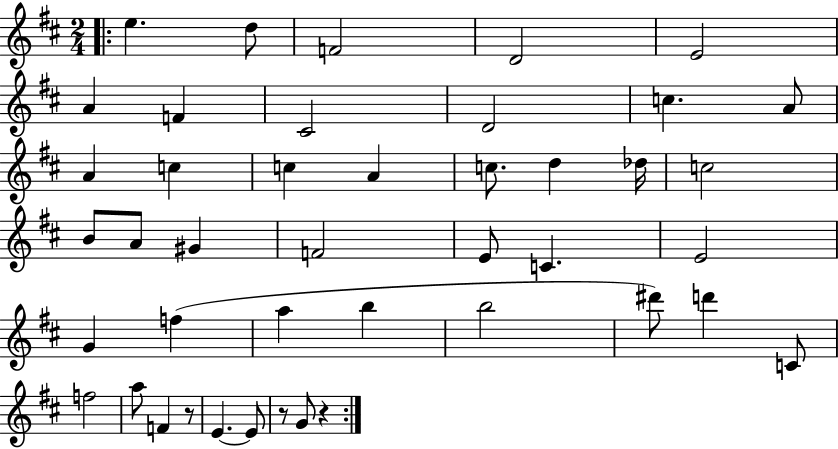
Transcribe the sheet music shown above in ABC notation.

X:1
T:
M:2/4
L:1/8
K:D
|: e3 d | =F4 | D4 | E4 |
A2 =F2 | C4 | D4 | =c3 A |
A2 =c2 | =c2 A2 | =c3/2 d2 _d/2 | =c4 |
B A ^G2 | =F4 | E =C3 | E4 |
G2 (=f2 | a2 b2 | b4 | ^d') =d'2 =C |
=f4 | a =F2 z | E3- E | z G z2 :|